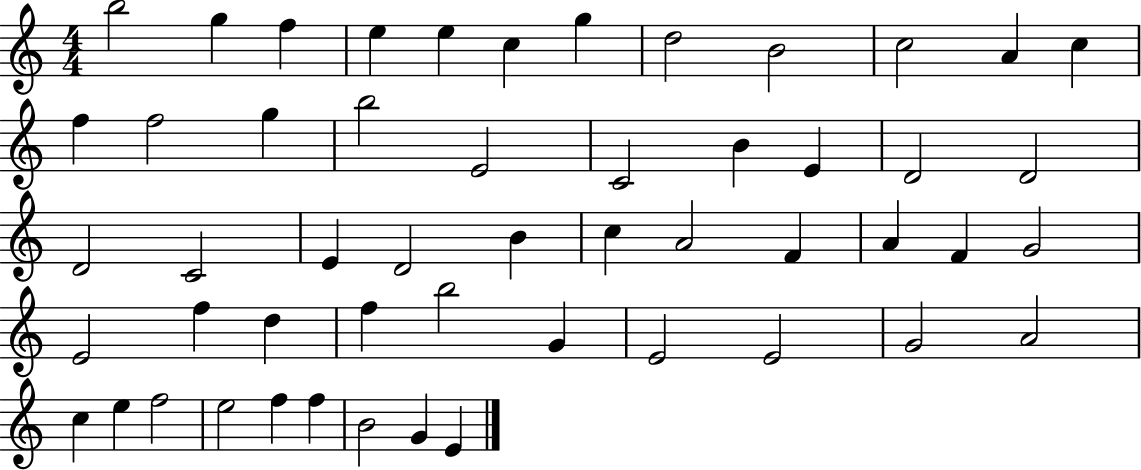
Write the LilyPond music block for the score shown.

{
  \clef treble
  \numericTimeSignature
  \time 4/4
  \key c \major
  b''2 g''4 f''4 | e''4 e''4 c''4 g''4 | d''2 b'2 | c''2 a'4 c''4 | \break f''4 f''2 g''4 | b''2 e'2 | c'2 b'4 e'4 | d'2 d'2 | \break d'2 c'2 | e'4 d'2 b'4 | c''4 a'2 f'4 | a'4 f'4 g'2 | \break e'2 f''4 d''4 | f''4 b''2 g'4 | e'2 e'2 | g'2 a'2 | \break c''4 e''4 f''2 | e''2 f''4 f''4 | b'2 g'4 e'4 | \bar "|."
}